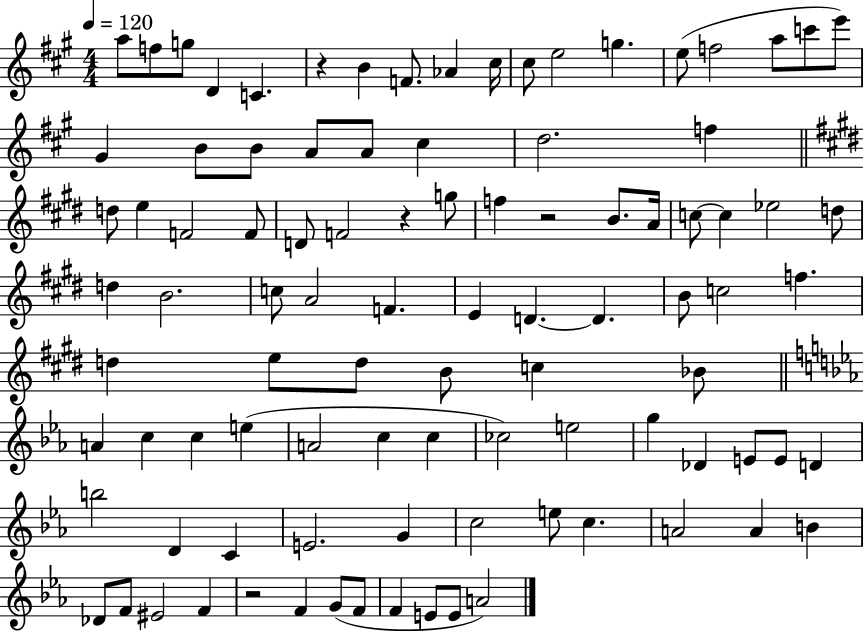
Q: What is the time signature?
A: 4/4